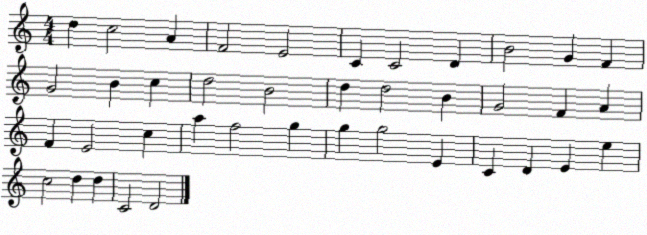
X:1
T:
M:4/4
L:1/8
K:C
d2 c4 A2 | F4 E4 | C2 C4 D2 | B4 G2 F2 |
G4 B2 c2 | d4 B4 | d2 d4 B2 | G4 F2 A2 |
F2 E4 c2 | a2 f4 g2 | g2 g4 E2 | C2 D2 E2 e2 |
c4 d2 d2 | C4 D4 |]